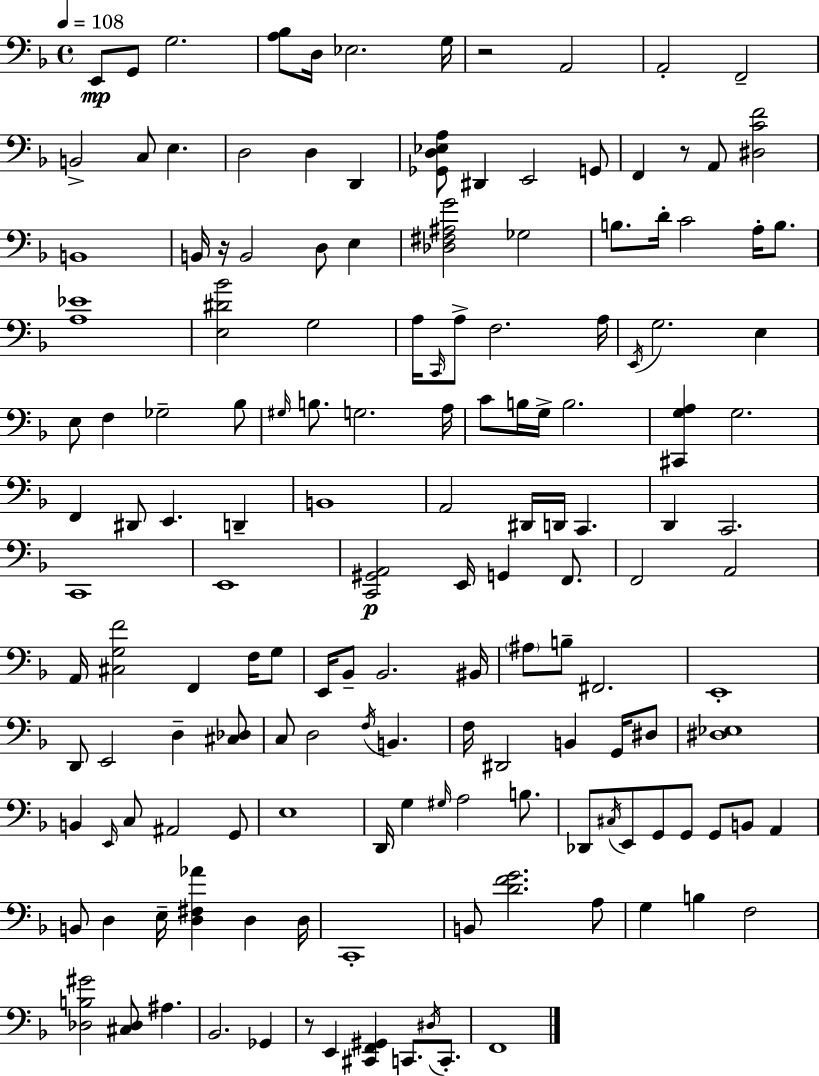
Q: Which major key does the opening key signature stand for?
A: F major